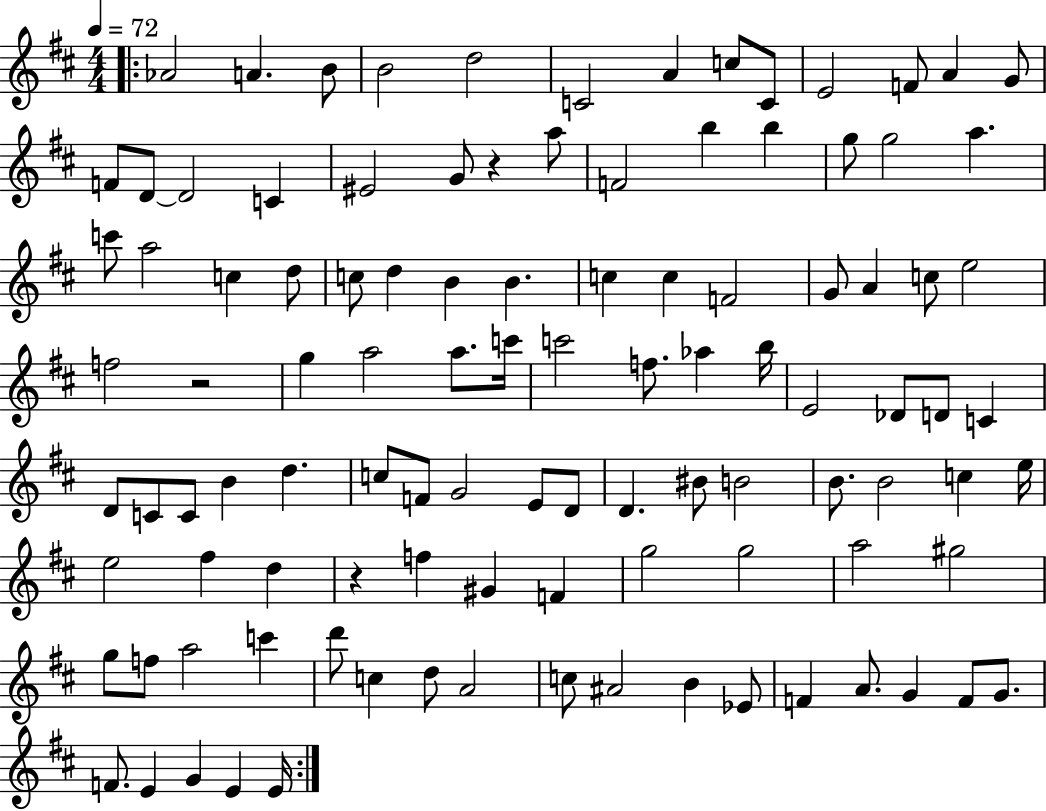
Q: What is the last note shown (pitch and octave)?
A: E4